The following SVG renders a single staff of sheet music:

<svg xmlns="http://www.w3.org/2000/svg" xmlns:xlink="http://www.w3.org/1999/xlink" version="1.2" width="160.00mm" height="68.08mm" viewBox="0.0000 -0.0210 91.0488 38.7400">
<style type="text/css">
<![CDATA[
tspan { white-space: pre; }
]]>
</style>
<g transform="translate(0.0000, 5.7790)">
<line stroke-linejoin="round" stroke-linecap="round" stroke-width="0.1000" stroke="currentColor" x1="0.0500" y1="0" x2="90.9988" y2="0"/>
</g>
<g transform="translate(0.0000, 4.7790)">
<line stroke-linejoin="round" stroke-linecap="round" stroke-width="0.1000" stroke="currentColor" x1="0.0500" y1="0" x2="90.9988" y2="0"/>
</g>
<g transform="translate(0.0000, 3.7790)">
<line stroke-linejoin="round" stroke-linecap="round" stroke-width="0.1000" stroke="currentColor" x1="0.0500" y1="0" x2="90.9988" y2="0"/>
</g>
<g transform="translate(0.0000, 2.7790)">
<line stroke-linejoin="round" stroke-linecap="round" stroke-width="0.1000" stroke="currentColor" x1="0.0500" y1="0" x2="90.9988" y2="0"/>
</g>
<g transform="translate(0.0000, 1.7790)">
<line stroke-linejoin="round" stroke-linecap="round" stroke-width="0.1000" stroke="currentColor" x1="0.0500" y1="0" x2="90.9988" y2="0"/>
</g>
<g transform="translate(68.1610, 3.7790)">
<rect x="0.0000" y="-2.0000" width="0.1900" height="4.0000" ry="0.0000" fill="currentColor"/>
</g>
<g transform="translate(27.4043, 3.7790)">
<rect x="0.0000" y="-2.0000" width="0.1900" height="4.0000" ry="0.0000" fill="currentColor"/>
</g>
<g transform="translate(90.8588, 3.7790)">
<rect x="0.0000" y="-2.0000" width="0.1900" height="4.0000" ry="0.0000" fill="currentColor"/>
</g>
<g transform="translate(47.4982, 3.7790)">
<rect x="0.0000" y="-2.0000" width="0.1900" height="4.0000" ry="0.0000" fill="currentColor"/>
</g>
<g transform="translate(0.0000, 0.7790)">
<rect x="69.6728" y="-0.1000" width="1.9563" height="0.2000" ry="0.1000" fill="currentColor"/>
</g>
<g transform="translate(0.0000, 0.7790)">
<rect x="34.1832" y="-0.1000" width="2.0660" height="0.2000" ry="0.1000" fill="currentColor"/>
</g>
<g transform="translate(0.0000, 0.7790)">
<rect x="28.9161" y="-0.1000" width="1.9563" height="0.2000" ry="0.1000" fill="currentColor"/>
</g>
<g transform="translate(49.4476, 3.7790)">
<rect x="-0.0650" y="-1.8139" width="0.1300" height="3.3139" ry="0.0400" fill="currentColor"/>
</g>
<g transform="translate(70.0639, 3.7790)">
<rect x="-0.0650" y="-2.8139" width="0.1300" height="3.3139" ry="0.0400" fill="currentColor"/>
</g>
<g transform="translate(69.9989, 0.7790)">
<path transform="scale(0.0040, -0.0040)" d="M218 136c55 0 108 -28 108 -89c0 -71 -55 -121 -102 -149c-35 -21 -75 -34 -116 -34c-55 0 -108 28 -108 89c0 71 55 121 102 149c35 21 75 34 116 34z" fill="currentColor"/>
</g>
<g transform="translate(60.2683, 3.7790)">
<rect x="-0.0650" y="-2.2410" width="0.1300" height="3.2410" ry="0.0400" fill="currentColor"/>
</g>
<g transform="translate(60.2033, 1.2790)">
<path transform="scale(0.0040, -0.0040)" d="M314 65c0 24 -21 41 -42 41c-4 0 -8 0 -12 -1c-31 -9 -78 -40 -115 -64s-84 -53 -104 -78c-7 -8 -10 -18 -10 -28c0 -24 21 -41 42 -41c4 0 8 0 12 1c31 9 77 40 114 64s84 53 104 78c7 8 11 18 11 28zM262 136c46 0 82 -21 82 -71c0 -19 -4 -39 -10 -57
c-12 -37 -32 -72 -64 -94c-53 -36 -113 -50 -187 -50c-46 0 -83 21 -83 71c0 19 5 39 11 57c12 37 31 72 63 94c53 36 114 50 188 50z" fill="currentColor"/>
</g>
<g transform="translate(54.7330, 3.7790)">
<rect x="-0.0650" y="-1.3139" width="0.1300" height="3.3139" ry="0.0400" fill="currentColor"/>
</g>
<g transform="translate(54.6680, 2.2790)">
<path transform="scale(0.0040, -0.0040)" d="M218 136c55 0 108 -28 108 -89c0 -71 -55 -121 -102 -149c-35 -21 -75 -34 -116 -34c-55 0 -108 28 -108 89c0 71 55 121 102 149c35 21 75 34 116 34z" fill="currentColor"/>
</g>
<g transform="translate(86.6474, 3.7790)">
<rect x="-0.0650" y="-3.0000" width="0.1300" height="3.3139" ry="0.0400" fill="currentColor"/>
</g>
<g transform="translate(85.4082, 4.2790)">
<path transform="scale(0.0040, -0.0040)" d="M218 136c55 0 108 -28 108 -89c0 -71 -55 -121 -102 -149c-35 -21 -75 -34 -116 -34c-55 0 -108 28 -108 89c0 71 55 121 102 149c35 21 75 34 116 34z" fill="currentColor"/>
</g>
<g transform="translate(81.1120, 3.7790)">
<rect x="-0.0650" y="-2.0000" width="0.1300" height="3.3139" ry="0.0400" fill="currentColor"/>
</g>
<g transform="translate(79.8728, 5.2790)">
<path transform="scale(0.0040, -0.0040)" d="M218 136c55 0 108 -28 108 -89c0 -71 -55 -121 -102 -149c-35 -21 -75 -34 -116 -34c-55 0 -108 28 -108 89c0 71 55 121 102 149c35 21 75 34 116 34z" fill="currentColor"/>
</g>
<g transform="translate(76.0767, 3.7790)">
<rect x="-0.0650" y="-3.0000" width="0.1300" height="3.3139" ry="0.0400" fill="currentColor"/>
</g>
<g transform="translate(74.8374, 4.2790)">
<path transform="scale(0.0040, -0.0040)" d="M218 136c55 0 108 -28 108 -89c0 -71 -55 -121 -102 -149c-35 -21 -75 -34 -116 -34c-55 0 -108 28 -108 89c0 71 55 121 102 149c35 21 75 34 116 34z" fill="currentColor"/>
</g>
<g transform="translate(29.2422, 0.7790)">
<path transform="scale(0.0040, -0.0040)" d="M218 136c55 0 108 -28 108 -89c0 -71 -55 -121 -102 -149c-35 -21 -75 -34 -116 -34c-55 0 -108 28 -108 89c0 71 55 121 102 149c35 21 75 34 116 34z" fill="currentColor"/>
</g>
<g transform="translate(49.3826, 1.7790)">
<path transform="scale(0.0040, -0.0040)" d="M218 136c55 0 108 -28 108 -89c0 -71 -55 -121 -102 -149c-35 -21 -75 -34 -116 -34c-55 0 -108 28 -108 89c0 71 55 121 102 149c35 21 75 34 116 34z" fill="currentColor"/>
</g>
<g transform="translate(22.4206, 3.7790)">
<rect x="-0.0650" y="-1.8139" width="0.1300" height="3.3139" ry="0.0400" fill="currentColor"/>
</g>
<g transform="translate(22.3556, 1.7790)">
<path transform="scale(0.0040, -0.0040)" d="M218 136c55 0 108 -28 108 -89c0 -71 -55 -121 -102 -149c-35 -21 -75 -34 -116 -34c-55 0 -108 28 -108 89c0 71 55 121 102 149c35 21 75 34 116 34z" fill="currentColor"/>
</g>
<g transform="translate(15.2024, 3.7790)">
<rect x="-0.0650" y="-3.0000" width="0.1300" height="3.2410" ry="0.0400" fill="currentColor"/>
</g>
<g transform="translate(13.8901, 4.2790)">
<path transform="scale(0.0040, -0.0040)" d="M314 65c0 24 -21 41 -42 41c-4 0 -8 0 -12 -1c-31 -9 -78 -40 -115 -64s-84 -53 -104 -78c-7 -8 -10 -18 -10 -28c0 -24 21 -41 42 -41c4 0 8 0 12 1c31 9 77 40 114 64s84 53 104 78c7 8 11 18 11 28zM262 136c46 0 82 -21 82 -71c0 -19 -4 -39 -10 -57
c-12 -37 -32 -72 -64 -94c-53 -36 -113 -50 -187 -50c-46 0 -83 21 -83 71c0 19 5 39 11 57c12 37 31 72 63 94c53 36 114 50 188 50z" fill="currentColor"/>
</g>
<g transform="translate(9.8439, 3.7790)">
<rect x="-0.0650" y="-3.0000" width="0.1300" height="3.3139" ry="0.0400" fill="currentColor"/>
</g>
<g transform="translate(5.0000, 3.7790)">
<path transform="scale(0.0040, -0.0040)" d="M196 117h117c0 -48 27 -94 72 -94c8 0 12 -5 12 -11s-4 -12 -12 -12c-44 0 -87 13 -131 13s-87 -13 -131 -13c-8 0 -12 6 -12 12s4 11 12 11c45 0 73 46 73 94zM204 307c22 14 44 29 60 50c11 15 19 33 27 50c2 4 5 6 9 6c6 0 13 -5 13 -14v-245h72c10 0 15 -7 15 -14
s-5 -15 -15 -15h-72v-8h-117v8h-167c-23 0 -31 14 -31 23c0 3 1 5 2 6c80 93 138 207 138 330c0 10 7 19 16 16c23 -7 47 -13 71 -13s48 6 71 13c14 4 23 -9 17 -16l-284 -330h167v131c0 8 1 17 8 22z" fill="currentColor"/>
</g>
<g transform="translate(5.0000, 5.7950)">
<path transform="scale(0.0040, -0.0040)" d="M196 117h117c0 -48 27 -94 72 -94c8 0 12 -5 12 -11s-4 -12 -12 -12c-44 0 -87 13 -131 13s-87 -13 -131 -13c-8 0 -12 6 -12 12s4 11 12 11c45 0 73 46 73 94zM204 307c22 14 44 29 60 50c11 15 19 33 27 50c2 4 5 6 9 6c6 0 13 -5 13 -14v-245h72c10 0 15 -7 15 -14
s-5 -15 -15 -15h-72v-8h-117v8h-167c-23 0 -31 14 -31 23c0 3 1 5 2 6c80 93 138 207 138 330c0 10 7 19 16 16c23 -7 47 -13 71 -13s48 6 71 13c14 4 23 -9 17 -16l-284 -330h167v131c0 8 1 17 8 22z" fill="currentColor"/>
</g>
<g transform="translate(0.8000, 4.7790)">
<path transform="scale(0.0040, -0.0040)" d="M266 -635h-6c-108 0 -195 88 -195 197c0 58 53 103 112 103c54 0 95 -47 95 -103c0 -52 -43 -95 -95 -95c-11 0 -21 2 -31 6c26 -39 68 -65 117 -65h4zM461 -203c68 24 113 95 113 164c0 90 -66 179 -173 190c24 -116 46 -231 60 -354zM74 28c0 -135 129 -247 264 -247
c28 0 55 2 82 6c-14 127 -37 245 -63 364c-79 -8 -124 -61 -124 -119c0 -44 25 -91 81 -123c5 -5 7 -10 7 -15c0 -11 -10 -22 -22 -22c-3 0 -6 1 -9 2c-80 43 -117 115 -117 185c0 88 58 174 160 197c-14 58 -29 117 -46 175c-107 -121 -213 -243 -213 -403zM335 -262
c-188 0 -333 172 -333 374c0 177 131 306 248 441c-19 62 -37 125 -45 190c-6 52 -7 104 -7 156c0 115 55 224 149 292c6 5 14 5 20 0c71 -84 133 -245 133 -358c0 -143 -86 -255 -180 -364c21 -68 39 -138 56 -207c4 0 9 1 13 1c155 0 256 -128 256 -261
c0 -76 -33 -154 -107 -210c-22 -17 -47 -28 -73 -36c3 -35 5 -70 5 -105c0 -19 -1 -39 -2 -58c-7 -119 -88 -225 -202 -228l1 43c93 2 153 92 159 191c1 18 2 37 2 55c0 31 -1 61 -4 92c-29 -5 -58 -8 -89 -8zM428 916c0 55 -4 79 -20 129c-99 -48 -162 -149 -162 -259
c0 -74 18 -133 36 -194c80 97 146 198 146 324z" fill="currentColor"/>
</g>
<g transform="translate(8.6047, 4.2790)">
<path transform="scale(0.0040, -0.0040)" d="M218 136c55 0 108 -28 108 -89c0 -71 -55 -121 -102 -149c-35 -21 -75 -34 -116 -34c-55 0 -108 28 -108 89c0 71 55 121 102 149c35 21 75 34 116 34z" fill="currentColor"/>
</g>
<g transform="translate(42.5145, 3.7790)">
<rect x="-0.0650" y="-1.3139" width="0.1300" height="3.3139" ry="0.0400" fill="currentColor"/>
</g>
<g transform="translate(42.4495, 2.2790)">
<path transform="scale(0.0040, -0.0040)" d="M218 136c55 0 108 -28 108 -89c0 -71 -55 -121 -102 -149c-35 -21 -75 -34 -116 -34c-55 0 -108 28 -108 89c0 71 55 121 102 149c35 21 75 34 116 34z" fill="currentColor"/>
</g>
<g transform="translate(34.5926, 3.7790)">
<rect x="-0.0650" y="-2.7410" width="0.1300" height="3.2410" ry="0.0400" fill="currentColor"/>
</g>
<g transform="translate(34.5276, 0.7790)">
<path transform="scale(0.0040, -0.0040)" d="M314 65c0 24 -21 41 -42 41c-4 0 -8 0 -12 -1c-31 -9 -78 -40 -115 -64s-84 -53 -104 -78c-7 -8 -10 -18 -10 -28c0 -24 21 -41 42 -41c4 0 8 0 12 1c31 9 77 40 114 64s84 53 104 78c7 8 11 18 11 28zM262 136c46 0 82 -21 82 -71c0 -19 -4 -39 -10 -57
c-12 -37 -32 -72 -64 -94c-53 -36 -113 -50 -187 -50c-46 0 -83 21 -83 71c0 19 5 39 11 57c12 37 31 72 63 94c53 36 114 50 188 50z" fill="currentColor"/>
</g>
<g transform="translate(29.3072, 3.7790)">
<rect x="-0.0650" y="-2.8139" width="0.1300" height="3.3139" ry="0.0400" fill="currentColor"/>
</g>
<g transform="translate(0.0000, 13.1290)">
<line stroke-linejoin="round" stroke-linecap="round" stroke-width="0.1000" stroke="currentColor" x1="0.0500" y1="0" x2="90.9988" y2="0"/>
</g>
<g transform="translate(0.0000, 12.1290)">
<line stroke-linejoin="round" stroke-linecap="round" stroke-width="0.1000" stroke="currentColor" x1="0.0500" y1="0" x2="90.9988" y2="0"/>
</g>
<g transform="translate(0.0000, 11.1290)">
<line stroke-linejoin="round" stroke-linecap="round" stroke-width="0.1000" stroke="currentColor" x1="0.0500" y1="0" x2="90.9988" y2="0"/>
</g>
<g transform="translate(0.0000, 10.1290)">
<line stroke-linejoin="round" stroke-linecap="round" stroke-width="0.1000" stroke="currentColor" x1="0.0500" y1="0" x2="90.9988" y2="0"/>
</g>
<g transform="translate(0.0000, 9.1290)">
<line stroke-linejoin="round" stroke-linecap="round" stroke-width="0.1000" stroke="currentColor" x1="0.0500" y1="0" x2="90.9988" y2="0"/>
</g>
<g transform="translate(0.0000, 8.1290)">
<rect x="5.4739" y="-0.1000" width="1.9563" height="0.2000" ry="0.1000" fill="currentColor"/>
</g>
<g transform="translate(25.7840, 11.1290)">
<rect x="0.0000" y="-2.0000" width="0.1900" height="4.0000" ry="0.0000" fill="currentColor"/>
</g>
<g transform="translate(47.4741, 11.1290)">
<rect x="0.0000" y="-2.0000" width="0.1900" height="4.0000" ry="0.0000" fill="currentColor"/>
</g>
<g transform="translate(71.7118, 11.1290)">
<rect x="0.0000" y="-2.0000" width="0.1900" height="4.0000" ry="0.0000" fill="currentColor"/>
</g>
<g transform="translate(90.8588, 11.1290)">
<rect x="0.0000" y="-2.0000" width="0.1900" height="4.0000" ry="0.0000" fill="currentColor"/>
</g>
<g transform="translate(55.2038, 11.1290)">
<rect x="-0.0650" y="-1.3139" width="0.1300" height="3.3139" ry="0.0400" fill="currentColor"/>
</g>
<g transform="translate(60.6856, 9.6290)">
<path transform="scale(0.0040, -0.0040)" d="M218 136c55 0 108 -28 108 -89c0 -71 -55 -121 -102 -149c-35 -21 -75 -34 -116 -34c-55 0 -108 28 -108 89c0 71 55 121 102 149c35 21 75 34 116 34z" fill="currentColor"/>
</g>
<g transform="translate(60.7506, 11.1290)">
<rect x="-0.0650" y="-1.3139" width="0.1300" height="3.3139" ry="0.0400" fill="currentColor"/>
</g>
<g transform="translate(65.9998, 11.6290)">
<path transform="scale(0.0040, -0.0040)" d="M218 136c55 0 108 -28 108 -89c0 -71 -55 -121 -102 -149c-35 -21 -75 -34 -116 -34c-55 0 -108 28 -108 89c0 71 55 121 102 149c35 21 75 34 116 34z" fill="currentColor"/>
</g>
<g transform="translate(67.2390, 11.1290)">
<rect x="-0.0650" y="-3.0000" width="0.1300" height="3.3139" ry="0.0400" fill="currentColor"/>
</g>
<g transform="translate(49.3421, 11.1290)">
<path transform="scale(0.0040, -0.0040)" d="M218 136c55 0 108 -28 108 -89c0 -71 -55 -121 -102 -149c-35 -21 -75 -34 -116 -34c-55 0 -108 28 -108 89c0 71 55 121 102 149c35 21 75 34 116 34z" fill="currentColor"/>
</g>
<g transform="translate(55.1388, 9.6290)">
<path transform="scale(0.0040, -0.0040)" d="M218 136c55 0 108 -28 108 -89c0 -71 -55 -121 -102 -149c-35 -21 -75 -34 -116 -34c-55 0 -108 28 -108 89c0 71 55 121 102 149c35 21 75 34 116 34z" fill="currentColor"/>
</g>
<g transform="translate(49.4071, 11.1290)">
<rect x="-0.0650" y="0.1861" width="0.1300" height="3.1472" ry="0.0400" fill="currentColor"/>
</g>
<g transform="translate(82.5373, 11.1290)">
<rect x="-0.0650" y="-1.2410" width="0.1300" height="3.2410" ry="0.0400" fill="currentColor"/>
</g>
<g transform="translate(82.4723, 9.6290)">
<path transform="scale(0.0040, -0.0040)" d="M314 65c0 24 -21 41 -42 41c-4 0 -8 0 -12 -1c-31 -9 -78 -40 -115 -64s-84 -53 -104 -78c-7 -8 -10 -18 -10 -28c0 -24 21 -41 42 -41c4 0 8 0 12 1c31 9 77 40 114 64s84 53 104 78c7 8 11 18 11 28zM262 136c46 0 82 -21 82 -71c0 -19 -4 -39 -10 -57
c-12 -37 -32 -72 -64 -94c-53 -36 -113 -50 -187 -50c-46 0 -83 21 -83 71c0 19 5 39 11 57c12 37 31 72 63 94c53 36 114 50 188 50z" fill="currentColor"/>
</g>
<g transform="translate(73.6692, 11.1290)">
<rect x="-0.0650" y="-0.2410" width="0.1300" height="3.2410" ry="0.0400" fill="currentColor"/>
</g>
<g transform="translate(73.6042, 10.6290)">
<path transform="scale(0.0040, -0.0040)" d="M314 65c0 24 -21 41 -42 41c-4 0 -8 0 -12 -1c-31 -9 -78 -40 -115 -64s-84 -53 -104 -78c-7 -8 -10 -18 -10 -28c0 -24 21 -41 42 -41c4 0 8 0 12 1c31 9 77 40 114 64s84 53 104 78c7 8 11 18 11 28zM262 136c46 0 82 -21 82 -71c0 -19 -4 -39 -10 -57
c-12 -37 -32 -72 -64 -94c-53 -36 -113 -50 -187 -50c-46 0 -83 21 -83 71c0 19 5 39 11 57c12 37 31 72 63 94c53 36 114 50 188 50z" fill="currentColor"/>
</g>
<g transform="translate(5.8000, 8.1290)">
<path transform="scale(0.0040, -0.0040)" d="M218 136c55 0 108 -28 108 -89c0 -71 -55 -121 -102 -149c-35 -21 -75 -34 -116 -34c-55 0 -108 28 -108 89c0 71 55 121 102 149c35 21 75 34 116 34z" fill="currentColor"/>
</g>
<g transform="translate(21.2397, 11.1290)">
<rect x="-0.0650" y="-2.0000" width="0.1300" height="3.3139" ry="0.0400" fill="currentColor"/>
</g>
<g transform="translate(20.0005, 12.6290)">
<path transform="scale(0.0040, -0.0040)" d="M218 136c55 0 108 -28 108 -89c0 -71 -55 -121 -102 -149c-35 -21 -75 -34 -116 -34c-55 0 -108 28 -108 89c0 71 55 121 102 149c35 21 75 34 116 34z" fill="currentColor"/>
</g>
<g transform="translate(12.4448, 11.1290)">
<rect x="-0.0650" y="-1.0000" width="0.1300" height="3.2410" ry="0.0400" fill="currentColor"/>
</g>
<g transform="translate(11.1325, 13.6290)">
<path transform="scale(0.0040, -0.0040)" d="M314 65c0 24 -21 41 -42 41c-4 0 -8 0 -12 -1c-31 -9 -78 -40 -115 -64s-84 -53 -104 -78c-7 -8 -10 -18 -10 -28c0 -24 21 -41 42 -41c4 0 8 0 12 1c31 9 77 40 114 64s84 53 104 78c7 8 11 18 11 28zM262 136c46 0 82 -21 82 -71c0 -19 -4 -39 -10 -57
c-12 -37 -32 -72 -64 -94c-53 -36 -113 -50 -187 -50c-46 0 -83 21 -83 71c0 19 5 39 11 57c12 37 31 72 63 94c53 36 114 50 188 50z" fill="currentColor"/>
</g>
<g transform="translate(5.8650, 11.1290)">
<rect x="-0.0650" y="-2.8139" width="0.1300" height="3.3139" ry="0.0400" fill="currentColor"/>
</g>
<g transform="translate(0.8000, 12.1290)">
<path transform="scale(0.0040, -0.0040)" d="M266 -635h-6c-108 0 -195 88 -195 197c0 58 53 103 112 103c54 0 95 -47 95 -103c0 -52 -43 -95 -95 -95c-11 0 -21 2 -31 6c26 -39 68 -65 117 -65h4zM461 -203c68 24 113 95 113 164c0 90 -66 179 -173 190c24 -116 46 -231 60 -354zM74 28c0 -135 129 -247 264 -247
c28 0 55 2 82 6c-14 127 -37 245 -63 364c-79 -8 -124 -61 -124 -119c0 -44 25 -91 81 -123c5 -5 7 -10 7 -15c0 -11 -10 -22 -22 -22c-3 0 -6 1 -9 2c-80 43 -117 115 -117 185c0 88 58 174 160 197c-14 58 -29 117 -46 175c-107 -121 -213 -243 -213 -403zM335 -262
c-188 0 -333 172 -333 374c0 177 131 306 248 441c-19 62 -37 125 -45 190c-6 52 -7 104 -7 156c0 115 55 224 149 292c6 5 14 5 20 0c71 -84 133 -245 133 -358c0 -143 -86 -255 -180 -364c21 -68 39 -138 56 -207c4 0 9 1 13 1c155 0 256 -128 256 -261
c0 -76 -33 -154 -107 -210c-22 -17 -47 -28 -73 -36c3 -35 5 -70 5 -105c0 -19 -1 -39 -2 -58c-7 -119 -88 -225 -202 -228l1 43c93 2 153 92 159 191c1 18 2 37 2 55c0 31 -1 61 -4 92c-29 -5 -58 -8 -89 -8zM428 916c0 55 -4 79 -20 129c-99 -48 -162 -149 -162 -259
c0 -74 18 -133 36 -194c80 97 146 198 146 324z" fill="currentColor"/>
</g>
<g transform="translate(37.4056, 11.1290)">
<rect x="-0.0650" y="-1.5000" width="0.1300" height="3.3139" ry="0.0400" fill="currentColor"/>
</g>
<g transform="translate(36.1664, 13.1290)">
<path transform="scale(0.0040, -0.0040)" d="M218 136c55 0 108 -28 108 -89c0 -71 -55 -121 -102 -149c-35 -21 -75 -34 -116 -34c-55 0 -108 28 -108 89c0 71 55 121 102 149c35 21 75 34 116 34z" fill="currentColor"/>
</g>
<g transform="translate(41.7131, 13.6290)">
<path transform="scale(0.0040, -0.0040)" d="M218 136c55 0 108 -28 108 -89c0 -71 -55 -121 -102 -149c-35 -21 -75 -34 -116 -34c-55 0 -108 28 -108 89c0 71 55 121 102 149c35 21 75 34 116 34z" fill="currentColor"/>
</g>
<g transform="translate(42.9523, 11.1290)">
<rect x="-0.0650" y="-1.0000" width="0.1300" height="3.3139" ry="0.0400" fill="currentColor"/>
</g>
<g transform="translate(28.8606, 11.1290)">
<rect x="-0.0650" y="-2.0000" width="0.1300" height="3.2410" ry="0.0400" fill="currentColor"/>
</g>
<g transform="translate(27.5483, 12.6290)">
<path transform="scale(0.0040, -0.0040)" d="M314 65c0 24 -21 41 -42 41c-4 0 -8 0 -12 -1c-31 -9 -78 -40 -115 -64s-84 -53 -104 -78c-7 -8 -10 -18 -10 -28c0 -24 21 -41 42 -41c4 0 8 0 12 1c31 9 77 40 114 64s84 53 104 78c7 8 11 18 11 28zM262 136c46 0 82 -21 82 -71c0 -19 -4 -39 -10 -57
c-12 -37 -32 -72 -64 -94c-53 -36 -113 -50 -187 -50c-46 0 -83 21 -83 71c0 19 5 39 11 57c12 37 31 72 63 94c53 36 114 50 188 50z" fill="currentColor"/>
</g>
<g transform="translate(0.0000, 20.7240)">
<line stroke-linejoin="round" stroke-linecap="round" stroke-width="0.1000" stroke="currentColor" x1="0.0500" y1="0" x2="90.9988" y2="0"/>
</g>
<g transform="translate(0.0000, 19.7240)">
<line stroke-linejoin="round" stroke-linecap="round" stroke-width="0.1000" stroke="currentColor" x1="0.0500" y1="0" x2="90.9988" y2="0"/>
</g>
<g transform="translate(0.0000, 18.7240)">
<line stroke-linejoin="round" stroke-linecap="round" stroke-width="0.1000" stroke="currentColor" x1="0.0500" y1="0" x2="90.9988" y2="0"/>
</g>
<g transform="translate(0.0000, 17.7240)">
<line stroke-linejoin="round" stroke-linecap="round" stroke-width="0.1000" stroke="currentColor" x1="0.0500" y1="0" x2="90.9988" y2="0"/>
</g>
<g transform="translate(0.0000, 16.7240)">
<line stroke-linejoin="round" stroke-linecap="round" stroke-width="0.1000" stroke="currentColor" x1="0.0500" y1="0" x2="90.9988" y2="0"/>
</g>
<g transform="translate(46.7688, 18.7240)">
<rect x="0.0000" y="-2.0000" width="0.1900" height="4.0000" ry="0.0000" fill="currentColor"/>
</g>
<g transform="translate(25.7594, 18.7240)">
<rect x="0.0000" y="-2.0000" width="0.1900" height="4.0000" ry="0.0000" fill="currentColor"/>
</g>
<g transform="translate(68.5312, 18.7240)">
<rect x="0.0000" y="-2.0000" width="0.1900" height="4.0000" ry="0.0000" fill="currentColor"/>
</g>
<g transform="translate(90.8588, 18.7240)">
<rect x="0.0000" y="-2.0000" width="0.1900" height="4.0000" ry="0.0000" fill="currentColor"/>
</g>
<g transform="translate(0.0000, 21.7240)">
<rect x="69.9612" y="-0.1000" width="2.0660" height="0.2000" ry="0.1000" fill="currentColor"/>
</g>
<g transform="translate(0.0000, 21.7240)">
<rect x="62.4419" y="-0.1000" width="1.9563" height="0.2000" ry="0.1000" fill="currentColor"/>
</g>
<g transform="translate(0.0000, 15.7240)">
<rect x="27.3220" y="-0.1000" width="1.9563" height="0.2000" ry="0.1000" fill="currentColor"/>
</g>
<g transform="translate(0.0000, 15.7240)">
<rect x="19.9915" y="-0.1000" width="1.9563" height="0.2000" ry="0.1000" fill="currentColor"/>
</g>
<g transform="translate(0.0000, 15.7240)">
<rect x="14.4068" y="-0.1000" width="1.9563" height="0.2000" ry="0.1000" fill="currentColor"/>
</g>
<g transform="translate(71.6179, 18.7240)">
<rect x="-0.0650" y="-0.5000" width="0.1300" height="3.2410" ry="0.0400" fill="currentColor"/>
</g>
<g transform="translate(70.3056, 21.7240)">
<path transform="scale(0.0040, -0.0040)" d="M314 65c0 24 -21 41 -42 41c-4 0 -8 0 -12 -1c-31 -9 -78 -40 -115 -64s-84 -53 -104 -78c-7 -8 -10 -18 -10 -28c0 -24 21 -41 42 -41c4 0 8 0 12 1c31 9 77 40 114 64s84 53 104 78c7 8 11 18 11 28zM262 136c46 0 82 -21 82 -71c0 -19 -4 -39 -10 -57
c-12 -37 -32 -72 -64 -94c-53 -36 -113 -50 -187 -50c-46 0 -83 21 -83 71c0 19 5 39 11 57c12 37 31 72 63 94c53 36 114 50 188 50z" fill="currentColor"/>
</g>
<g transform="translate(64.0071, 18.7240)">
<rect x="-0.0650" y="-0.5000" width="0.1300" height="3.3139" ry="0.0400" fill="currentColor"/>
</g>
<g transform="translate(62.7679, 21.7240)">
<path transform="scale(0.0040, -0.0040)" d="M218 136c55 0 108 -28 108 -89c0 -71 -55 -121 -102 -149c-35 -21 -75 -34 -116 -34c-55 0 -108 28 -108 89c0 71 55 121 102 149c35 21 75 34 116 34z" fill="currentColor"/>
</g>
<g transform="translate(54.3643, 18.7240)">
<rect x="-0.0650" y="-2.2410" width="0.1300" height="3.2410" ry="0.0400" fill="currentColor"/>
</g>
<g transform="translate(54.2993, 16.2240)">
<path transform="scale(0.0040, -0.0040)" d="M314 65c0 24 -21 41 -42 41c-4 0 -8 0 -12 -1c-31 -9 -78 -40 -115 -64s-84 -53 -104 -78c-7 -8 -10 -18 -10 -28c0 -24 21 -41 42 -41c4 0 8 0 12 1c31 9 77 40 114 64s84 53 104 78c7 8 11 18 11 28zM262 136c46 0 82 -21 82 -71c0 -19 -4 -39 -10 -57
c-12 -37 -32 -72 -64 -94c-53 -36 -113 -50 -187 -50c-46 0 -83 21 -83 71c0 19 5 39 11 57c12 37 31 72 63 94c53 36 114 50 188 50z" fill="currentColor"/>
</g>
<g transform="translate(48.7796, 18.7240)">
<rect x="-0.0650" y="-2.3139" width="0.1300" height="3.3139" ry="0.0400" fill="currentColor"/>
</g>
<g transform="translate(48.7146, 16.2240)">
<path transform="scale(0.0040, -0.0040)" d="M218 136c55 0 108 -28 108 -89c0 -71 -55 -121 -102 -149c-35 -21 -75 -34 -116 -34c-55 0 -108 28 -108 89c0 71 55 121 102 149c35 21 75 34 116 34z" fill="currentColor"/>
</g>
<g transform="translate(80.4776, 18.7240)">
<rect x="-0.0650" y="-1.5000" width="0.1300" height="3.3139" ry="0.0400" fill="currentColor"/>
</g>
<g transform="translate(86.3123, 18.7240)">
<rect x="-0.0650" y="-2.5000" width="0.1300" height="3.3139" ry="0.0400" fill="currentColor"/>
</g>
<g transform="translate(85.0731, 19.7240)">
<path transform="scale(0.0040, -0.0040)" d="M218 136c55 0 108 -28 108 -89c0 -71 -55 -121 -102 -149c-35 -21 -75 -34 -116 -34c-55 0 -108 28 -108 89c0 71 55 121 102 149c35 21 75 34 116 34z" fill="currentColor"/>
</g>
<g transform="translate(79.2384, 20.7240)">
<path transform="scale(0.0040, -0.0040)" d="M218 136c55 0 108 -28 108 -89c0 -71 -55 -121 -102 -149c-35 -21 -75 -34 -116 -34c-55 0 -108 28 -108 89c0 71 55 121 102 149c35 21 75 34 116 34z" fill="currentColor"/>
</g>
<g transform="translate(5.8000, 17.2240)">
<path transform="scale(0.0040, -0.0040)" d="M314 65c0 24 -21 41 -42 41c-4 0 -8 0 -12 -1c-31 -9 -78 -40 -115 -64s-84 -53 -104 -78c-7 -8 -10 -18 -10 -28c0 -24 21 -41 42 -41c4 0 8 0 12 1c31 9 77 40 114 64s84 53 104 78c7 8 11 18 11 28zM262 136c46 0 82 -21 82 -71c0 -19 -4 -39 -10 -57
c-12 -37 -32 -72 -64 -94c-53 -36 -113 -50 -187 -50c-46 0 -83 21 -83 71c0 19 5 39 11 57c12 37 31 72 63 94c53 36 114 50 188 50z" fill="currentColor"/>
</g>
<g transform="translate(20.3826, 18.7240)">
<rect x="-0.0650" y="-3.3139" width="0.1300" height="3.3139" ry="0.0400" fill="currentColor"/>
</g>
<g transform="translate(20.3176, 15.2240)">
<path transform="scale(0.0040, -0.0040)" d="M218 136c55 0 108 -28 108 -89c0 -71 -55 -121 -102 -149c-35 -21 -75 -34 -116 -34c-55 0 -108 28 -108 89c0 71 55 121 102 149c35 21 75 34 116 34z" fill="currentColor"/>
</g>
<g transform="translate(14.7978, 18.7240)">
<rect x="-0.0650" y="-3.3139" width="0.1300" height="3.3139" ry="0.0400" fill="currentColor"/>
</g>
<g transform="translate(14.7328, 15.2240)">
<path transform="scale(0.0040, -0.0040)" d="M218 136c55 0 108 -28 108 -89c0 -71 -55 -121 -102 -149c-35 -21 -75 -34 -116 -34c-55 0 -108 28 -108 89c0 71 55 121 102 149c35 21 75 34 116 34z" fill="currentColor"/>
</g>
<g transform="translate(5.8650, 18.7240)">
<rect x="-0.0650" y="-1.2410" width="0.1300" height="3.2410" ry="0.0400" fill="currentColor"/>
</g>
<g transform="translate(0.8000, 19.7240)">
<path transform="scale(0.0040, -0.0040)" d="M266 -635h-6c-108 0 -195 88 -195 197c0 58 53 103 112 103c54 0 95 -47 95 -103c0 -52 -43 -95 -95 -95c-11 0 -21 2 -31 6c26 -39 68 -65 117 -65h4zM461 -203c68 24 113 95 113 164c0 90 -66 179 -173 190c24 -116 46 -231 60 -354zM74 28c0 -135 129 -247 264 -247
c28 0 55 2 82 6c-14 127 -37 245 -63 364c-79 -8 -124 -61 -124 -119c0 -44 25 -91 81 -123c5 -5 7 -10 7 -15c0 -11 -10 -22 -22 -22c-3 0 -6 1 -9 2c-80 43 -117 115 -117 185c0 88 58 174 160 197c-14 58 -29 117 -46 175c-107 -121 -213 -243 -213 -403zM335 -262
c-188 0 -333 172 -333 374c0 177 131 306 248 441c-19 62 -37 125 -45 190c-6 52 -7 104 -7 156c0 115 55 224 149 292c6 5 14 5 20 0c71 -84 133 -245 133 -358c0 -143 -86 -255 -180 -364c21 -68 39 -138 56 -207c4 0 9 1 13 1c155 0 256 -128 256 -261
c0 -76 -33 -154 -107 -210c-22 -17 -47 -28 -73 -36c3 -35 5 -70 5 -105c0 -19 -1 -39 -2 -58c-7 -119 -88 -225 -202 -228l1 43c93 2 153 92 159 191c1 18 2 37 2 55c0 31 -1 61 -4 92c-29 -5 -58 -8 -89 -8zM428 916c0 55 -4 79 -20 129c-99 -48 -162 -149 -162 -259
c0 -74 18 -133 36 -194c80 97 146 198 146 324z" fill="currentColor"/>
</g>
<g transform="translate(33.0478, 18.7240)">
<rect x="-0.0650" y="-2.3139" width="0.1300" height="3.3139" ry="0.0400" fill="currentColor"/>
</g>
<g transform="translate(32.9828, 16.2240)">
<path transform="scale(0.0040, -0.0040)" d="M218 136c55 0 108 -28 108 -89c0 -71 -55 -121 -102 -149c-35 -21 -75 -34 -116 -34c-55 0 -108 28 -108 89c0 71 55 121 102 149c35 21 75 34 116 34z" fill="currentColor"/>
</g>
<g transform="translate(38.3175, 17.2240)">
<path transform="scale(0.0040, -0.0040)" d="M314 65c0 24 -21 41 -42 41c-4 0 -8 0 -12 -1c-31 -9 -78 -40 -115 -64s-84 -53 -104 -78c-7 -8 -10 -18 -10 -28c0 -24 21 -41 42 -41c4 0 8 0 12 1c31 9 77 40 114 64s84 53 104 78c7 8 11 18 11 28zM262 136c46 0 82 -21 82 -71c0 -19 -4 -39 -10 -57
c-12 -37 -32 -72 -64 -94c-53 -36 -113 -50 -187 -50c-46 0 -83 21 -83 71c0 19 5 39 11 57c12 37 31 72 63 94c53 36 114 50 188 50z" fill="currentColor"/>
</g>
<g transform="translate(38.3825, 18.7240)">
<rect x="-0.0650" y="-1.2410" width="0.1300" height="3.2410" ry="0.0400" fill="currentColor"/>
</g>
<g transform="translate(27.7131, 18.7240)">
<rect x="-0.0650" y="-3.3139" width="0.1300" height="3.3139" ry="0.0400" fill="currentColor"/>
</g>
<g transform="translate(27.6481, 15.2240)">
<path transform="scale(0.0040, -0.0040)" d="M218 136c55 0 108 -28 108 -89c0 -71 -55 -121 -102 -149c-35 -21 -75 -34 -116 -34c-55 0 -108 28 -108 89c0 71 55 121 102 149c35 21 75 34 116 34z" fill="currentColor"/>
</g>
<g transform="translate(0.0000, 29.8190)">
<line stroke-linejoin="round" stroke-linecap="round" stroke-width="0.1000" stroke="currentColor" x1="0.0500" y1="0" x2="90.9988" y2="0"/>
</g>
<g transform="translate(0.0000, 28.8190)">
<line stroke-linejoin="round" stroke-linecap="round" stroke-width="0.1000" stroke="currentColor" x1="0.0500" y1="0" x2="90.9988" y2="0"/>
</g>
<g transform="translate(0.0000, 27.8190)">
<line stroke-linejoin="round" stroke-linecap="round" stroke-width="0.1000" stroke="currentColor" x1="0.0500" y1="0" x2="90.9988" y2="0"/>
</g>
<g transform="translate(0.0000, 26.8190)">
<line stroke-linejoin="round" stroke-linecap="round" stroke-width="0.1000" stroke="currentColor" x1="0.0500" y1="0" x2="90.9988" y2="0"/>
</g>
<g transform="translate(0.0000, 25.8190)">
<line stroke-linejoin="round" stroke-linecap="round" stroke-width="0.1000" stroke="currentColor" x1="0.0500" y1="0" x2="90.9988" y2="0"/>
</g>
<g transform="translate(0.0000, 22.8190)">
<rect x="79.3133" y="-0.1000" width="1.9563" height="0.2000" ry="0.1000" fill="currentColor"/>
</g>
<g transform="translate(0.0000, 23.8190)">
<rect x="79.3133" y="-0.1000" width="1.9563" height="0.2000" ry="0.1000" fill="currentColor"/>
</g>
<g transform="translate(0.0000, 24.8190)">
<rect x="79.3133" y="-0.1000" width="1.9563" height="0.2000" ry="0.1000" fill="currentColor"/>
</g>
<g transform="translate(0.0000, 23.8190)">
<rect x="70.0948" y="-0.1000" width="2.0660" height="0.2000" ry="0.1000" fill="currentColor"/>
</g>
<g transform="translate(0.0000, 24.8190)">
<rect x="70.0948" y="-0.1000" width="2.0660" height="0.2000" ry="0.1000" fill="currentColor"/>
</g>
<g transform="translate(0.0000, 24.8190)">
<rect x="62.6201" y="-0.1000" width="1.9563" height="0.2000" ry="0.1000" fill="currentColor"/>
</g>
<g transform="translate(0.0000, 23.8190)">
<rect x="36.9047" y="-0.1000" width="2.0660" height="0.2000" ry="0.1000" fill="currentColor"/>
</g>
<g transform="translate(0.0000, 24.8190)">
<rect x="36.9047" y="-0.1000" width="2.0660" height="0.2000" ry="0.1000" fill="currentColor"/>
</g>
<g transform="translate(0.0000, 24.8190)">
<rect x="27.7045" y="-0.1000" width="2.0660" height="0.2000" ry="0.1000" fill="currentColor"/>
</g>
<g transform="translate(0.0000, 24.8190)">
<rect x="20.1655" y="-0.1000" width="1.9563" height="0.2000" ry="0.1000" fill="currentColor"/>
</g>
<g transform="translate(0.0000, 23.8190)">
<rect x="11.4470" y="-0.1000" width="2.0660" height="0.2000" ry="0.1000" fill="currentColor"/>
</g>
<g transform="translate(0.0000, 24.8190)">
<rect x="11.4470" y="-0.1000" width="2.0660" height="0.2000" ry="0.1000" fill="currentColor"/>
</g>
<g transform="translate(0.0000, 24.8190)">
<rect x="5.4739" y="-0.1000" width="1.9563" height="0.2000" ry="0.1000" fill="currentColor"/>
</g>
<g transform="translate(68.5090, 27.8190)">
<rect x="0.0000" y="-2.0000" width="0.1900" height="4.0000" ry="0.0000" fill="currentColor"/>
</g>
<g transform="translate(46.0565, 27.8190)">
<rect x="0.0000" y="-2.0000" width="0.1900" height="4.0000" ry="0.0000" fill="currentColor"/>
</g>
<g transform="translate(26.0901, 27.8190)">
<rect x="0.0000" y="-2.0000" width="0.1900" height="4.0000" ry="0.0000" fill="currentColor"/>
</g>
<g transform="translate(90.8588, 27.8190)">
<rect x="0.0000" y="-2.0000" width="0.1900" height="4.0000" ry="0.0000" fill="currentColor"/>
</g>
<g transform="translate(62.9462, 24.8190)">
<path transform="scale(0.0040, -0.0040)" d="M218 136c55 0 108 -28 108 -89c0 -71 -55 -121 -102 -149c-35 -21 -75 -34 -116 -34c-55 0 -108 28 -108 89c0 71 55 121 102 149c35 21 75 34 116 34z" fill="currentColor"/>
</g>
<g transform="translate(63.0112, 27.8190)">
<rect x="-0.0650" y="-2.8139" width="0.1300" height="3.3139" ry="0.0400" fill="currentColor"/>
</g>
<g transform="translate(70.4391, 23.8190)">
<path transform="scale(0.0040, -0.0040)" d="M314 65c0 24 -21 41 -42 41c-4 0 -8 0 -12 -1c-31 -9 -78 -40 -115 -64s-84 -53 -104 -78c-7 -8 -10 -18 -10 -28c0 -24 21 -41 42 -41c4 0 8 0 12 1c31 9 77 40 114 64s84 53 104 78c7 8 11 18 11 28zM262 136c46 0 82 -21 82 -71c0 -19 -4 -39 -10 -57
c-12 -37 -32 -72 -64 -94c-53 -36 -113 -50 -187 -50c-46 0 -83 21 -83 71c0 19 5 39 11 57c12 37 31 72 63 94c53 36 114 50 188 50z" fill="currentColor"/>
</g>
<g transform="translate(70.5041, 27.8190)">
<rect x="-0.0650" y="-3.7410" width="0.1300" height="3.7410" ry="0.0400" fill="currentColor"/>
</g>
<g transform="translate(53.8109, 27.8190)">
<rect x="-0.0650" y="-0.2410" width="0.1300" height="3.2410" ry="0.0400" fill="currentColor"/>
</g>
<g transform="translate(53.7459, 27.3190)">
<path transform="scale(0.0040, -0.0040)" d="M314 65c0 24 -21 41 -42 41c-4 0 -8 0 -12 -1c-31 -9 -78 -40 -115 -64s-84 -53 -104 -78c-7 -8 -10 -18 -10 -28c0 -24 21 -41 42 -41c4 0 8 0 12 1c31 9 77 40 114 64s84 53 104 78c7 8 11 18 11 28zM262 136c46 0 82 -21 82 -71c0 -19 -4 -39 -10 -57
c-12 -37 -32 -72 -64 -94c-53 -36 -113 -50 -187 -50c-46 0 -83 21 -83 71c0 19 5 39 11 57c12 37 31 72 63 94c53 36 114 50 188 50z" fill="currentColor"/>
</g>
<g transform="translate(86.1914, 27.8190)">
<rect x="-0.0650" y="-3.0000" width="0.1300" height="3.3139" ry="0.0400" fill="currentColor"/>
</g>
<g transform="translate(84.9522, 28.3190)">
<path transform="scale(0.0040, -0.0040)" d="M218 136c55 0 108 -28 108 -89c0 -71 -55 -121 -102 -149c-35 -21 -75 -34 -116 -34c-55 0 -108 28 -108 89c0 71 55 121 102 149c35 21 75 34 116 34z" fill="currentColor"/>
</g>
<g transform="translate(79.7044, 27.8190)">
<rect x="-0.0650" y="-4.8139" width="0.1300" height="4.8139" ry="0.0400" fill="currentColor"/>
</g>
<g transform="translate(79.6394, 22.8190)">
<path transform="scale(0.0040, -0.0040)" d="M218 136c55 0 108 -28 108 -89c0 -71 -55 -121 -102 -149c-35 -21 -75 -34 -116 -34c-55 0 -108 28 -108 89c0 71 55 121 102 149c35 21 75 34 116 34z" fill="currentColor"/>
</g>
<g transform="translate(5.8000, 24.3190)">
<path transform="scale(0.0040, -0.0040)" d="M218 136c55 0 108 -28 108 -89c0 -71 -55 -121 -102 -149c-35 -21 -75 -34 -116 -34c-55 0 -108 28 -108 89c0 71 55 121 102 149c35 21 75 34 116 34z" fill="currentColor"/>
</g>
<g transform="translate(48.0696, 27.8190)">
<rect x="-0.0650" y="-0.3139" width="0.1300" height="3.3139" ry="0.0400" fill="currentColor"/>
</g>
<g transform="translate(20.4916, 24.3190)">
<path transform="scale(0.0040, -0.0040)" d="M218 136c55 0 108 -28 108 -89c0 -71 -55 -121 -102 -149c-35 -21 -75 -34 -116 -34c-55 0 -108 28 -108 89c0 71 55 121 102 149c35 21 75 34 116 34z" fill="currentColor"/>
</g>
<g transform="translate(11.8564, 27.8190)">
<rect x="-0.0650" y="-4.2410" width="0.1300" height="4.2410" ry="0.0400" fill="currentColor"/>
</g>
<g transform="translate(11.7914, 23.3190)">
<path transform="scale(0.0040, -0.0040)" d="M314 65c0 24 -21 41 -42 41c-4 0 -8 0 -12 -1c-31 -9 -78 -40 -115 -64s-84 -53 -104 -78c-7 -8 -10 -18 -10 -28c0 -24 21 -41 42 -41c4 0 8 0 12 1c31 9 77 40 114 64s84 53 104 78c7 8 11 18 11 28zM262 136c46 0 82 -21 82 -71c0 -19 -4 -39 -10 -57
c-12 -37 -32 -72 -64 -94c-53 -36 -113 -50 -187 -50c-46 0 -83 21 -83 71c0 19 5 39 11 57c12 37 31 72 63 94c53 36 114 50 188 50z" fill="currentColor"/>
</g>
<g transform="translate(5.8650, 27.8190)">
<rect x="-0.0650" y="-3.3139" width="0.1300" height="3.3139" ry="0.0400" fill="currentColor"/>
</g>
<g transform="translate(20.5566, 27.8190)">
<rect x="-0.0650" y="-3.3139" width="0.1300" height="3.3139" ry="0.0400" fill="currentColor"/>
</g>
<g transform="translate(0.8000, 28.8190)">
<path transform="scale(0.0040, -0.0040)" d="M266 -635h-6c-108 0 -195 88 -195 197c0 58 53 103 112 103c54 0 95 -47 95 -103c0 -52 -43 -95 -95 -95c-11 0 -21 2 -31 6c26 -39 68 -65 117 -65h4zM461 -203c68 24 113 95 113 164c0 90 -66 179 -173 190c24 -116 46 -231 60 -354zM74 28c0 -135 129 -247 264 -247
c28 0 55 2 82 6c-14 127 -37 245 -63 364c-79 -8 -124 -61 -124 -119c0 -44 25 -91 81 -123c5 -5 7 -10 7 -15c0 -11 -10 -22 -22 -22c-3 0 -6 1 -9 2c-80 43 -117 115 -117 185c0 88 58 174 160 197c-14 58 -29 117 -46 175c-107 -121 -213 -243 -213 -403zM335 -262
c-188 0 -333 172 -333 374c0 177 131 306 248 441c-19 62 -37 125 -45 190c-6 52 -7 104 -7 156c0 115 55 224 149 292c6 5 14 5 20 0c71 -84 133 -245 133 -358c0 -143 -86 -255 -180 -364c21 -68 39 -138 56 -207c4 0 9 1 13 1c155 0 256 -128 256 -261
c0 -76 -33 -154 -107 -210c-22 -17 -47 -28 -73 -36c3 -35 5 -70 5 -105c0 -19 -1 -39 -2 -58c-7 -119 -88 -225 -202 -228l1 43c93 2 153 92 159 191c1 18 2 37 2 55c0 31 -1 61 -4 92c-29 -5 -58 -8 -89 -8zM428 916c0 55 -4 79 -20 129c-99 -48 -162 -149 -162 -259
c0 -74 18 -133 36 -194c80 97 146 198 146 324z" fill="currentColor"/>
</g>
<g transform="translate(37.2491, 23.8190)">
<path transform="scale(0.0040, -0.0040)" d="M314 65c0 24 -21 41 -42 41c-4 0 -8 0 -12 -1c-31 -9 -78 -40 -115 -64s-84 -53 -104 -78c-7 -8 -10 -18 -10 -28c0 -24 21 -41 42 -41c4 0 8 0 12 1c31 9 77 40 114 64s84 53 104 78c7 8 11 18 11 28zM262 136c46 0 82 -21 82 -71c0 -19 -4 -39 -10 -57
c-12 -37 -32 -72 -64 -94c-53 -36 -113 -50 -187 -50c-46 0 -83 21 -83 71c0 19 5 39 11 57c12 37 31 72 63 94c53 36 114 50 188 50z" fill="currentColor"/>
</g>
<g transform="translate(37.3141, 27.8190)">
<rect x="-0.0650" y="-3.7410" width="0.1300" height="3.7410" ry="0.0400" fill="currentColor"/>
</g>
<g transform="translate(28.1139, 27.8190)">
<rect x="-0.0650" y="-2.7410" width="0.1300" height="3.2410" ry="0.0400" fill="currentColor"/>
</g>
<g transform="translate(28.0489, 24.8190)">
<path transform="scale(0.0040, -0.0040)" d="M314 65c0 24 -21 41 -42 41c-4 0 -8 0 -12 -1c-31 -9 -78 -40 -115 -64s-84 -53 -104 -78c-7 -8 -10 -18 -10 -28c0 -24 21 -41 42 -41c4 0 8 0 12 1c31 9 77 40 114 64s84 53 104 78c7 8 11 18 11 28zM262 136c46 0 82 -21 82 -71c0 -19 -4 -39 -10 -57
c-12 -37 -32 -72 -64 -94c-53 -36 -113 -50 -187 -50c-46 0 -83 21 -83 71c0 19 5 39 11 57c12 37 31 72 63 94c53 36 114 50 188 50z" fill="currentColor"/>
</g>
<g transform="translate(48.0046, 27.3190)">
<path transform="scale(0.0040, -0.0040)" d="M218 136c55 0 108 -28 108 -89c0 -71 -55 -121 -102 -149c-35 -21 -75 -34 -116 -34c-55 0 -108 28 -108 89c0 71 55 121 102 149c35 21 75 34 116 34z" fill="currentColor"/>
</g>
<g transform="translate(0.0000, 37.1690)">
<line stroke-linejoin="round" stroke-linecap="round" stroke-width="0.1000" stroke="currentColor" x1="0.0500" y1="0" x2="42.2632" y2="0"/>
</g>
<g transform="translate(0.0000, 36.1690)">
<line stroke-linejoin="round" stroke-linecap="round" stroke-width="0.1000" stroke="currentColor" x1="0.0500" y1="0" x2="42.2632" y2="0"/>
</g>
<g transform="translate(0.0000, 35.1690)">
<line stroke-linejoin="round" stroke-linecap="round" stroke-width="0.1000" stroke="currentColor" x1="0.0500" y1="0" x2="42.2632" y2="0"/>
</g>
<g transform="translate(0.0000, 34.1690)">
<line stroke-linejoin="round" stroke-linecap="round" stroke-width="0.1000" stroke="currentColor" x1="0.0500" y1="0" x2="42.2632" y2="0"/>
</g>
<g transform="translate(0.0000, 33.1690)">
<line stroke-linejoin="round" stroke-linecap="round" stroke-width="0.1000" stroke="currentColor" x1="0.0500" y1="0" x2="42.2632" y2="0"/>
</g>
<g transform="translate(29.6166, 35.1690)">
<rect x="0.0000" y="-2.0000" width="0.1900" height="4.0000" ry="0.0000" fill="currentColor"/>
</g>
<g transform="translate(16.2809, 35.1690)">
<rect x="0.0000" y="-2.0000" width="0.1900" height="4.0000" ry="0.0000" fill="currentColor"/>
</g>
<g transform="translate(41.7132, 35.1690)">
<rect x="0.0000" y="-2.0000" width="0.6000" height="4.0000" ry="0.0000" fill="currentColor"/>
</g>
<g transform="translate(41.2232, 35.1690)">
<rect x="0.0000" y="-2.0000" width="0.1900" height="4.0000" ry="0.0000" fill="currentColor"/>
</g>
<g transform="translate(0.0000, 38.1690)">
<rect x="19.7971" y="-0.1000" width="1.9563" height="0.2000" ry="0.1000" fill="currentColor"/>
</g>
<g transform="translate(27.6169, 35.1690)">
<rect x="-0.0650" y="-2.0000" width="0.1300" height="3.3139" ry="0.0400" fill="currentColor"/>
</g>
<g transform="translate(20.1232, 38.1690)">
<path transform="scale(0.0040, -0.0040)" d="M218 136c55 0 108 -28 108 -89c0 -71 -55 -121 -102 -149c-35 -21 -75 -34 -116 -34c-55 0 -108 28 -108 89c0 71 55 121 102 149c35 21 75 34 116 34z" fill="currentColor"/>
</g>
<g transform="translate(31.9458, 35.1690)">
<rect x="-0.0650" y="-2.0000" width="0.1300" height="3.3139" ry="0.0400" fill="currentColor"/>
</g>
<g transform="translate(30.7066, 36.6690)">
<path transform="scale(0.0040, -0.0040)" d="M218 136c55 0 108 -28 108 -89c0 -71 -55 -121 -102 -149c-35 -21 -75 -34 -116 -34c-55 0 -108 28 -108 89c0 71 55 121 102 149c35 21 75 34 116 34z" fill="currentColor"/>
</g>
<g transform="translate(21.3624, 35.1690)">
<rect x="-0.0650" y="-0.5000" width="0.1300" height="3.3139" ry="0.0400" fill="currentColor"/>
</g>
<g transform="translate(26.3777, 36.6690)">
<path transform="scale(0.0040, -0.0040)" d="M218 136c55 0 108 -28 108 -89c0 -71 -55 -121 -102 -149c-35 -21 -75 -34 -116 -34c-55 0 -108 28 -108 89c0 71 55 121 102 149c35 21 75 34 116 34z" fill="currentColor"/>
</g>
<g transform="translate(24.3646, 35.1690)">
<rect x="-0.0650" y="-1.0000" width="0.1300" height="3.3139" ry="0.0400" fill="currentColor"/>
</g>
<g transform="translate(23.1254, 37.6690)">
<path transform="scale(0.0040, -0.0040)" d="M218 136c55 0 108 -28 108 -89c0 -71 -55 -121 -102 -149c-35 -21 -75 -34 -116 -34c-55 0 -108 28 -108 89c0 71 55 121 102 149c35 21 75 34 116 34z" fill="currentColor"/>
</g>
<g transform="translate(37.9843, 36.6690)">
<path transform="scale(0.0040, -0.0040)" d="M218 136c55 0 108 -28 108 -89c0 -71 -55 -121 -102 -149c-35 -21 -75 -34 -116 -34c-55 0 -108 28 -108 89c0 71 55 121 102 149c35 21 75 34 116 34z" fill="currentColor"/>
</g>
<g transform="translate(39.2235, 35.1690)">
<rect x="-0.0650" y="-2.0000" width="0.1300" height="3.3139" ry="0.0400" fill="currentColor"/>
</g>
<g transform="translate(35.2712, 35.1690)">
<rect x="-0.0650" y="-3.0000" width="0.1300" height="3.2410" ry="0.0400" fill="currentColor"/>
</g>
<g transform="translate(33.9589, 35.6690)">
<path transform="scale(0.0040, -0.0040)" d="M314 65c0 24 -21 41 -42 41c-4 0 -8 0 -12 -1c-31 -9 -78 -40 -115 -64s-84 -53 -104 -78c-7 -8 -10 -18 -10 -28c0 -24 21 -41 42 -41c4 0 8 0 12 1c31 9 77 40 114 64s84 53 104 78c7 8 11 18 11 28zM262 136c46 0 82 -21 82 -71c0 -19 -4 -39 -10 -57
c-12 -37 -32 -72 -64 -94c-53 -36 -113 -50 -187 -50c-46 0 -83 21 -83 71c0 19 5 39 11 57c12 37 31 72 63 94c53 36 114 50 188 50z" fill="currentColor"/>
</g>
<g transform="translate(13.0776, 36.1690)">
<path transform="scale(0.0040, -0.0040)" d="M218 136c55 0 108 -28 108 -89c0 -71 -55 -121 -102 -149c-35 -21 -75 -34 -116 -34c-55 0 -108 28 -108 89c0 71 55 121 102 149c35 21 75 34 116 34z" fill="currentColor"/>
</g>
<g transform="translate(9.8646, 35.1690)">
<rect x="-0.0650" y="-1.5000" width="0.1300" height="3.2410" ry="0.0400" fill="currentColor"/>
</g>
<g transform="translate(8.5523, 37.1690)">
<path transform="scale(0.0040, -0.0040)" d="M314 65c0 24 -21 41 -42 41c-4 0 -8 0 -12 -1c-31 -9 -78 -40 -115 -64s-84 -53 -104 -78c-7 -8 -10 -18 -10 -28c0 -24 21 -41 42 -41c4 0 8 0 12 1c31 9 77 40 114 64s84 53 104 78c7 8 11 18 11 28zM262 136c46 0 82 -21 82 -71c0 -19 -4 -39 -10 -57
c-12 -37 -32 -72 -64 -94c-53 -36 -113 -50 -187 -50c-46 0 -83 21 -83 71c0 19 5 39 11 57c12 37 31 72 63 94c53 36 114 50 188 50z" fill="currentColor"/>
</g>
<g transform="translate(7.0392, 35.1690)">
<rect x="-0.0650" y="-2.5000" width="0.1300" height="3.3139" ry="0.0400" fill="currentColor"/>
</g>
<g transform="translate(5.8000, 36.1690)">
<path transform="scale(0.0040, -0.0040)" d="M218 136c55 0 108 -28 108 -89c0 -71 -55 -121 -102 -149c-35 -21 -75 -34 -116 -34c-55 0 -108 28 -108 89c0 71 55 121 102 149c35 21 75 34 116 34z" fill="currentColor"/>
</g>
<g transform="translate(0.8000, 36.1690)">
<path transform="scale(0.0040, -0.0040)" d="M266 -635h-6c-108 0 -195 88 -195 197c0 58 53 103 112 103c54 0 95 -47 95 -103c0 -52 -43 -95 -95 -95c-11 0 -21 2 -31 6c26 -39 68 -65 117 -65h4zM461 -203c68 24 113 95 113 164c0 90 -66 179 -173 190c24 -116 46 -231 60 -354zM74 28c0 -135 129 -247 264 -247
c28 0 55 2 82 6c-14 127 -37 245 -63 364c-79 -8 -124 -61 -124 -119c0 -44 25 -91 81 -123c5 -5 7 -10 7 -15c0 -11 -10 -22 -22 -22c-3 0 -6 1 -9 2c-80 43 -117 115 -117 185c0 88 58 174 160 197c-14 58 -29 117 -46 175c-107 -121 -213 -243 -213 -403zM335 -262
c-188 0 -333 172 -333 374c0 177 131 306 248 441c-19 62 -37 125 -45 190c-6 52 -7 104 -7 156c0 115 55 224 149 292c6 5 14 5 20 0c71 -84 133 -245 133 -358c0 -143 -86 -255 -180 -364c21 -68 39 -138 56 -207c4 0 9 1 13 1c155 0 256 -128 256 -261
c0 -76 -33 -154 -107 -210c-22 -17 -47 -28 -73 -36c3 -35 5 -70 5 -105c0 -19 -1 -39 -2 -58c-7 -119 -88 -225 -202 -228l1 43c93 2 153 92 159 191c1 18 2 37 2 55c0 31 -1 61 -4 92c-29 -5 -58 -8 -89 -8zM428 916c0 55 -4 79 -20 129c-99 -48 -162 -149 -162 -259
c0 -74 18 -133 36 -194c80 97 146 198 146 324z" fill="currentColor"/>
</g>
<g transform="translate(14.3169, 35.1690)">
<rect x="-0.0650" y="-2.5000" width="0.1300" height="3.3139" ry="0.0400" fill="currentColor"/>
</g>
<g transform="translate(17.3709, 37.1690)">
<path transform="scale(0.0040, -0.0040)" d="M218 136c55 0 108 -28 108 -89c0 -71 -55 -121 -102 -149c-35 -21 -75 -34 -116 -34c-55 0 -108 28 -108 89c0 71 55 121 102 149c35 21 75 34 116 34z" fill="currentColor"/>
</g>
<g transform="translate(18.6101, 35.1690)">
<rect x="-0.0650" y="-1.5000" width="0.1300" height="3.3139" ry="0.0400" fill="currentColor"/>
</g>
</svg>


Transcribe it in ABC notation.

X:1
T:
M:4/4
L:1/8
K:C
A2 A4 f2 | a2 a4 e2 | f2 e2 g4 | a2 A2 F2 A2 |
a2 D4 F2 | F4 E2 D2 | B2 e2 e2 A2 | c4 e4 |
e4 b2 b2 | b2 g2 e4 | g2 g4 C2 | C4 E2 G2 |
b2 d'4 b2 | a4 c'4 | c2 c4 a2 | c'4 e'2 A2 |
G2 E4 G2 | E2 C2 D2 F2 | F2 A4 F2 |]